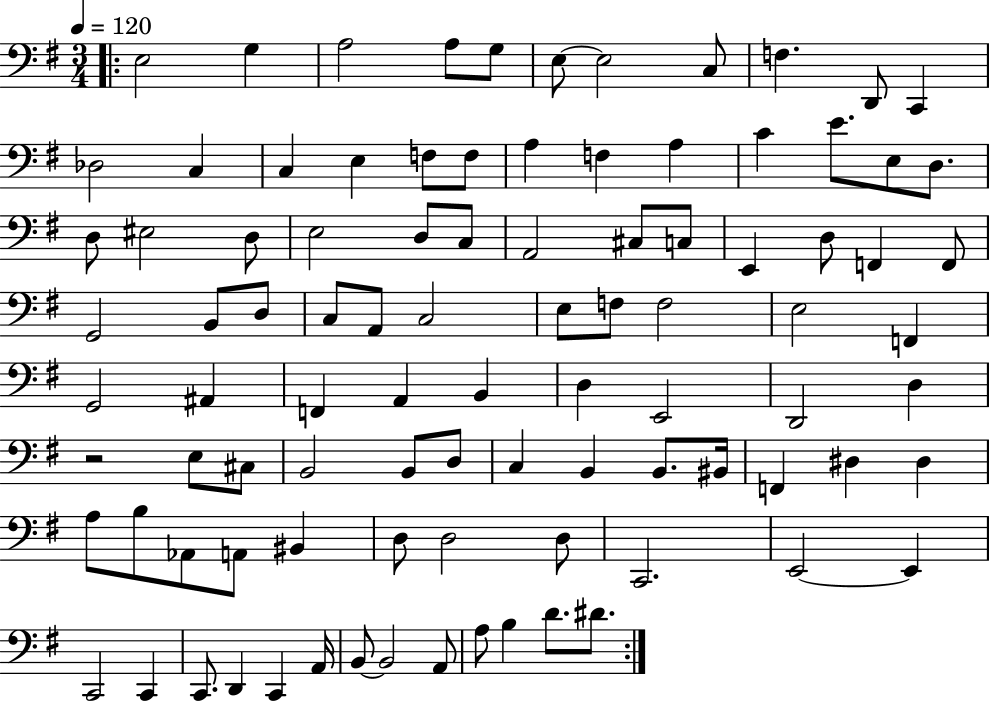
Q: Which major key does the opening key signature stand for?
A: G major